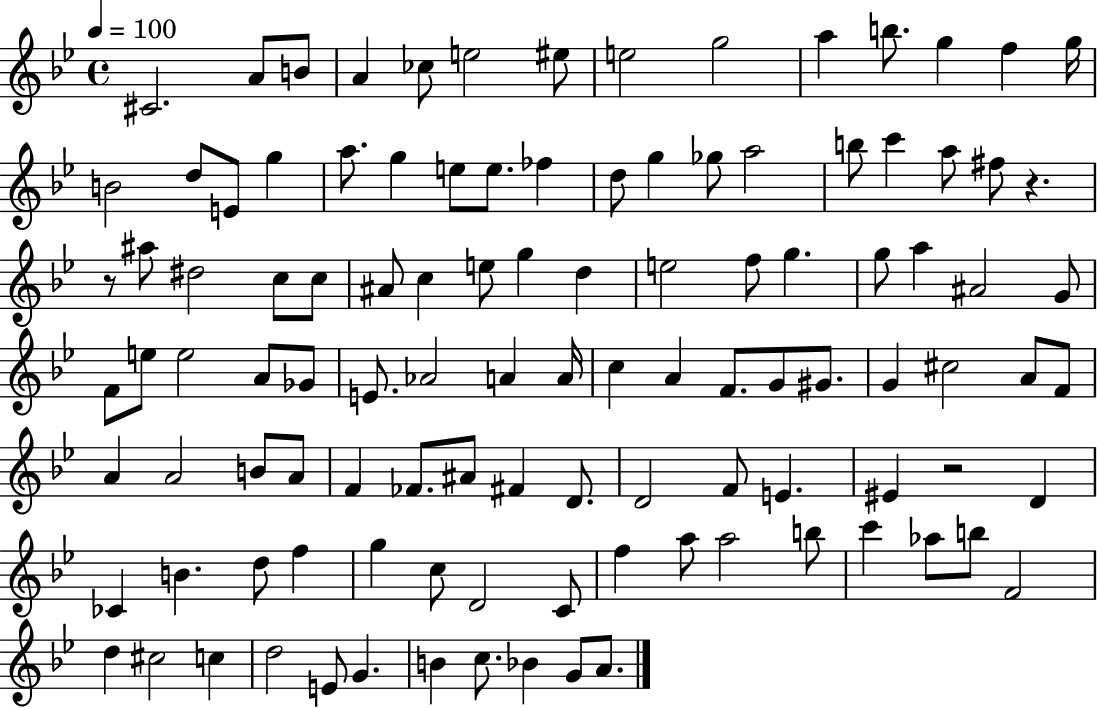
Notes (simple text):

C#4/h. A4/e B4/e A4/q Cb5/e E5/h E#5/e E5/h G5/h A5/q B5/e. G5/q F5/q G5/s B4/h D5/e E4/e G5/q A5/e. G5/q E5/e E5/e. Fb5/q D5/e G5/q Gb5/e A5/h B5/e C6/q A5/e F#5/e R/q. R/e A#5/e D#5/h C5/e C5/e A#4/e C5/q E5/e G5/q D5/q E5/h F5/e G5/q. G5/e A5/q A#4/h G4/e F4/e E5/e E5/h A4/e Gb4/e E4/e. Ab4/h A4/q A4/s C5/q A4/q F4/e. G4/e G#4/e. G4/q C#5/h A4/e F4/e A4/q A4/h B4/e A4/e F4/q Fb4/e. A#4/e F#4/q D4/e. D4/h F4/e E4/q. E#4/q R/h D4/q Cb4/q B4/q. D5/e F5/q G5/q C5/e D4/h C4/e F5/q A5/e A5/h B5/e C6/q Ab5/e B5/e F4/h D5/q C#5/h C5/q D5/h E4/e G4/q. B4/q C5/e. Bb4/q G4/e A4/e.